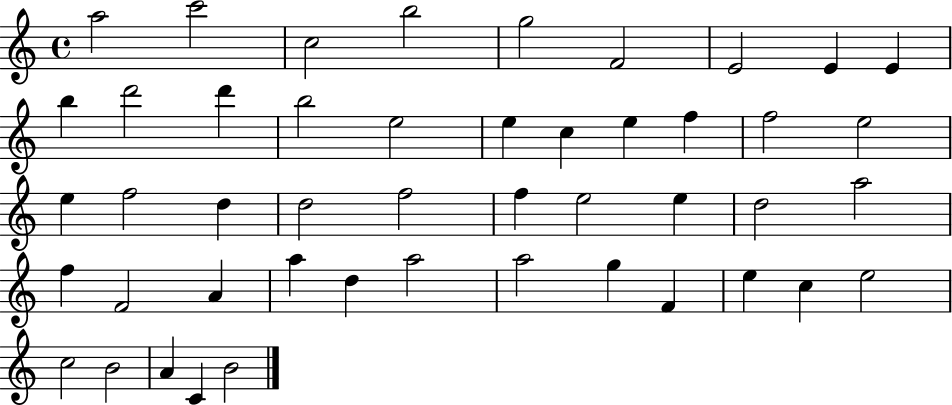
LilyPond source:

{
  \clef treble
  \time 4/4
  \defaultTimeSignature
  \key c \major
  a''2 c'''2 | c''2 b''2 | g''2 f'2 | e'2 e'4 e'4 | \break b''4 d'''2 d'''4 | b''2 e''2 | e''4 c''4 e''4 f''4 | f''2 e''2 | \break e''4 f''2 d''4 | d''2 f''2 | f''4 e''2 e''4 | d''2 a''2 | \break f''4 f'2 a'4 | a''4 d''4 a''2 | a''2 g''4 f'4 | e''4 c''4 e''2 | \break c''2 b'2 | a'4 c'4 b'2 | \bar "|."
}